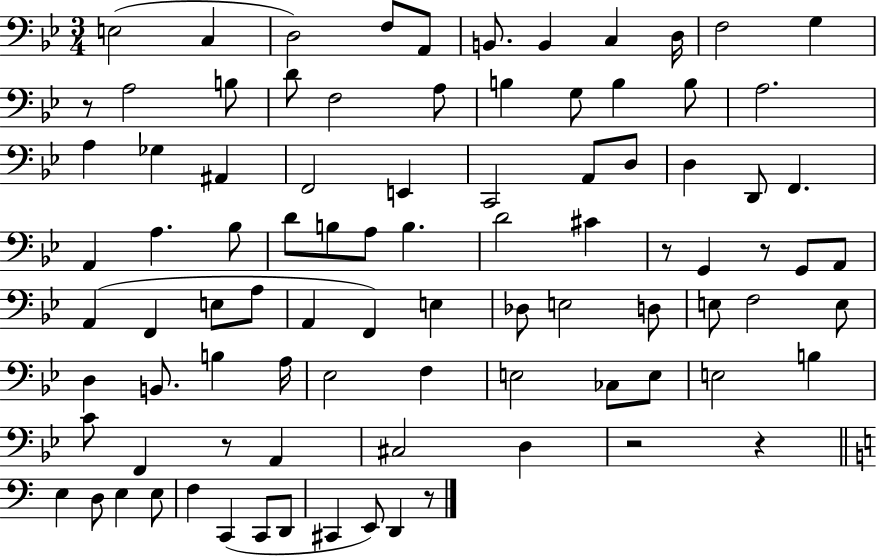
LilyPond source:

{
  \clef bass
  \numericTimeSignature
  \time 3/4
  \key bes \major
  e2( c4 | d2) f8 a,8 | b,8. b,4 c4 d16 | f2 g4 | \break r8 a2 b8 | d'8 f2 a8 | b4 g8 b4 b8 | a2. | \break a4 ges4 ais,4 | f,2 e,4 | c,2 a,8 d8 | d4 d,8 f,4. | \break a,4 a4. bes8 | d'8 b8 a8 b4. | d'2 cis'4 | r8 g,4 r8 g,8 a,8 | \break a,4( f,4 e8 a8 | a,4 f,4) e4 | des8 e2 d8 | e8 f2 e8 | \break d4 b,8. b4 a16 | ees2 f4 | e2 ces8 e8 | e2 b4 | \break c'8 f,4 r8 a,4 | cis2 d4 | r2 r4 | \bar "||" \break \key c \major e4 d8 e4 e8 | f4 c,4( c,8 d,8 | cis,4 e,8) d,4 r8 | \bar "|."
}